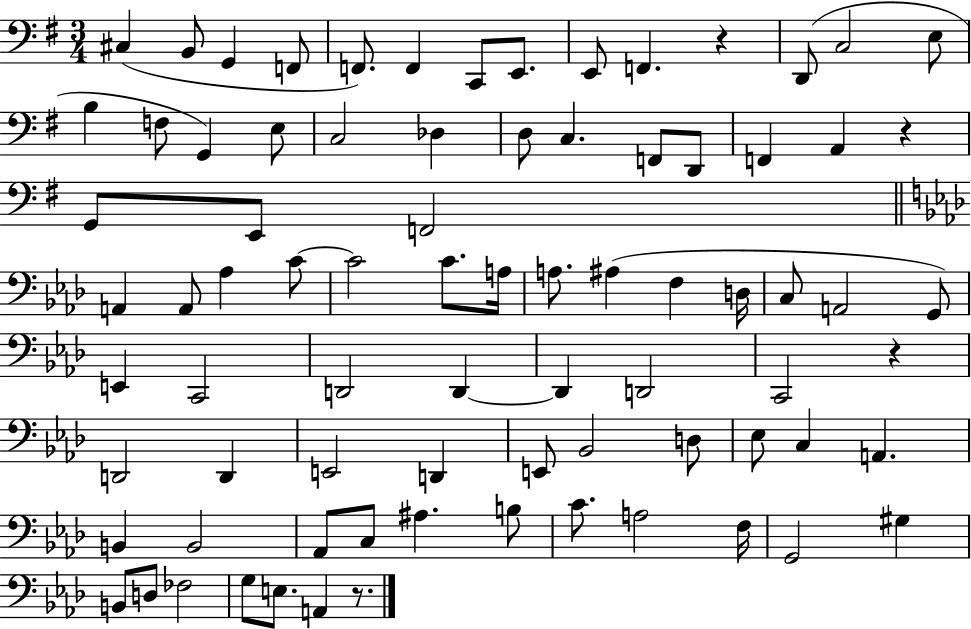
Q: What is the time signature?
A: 3/4